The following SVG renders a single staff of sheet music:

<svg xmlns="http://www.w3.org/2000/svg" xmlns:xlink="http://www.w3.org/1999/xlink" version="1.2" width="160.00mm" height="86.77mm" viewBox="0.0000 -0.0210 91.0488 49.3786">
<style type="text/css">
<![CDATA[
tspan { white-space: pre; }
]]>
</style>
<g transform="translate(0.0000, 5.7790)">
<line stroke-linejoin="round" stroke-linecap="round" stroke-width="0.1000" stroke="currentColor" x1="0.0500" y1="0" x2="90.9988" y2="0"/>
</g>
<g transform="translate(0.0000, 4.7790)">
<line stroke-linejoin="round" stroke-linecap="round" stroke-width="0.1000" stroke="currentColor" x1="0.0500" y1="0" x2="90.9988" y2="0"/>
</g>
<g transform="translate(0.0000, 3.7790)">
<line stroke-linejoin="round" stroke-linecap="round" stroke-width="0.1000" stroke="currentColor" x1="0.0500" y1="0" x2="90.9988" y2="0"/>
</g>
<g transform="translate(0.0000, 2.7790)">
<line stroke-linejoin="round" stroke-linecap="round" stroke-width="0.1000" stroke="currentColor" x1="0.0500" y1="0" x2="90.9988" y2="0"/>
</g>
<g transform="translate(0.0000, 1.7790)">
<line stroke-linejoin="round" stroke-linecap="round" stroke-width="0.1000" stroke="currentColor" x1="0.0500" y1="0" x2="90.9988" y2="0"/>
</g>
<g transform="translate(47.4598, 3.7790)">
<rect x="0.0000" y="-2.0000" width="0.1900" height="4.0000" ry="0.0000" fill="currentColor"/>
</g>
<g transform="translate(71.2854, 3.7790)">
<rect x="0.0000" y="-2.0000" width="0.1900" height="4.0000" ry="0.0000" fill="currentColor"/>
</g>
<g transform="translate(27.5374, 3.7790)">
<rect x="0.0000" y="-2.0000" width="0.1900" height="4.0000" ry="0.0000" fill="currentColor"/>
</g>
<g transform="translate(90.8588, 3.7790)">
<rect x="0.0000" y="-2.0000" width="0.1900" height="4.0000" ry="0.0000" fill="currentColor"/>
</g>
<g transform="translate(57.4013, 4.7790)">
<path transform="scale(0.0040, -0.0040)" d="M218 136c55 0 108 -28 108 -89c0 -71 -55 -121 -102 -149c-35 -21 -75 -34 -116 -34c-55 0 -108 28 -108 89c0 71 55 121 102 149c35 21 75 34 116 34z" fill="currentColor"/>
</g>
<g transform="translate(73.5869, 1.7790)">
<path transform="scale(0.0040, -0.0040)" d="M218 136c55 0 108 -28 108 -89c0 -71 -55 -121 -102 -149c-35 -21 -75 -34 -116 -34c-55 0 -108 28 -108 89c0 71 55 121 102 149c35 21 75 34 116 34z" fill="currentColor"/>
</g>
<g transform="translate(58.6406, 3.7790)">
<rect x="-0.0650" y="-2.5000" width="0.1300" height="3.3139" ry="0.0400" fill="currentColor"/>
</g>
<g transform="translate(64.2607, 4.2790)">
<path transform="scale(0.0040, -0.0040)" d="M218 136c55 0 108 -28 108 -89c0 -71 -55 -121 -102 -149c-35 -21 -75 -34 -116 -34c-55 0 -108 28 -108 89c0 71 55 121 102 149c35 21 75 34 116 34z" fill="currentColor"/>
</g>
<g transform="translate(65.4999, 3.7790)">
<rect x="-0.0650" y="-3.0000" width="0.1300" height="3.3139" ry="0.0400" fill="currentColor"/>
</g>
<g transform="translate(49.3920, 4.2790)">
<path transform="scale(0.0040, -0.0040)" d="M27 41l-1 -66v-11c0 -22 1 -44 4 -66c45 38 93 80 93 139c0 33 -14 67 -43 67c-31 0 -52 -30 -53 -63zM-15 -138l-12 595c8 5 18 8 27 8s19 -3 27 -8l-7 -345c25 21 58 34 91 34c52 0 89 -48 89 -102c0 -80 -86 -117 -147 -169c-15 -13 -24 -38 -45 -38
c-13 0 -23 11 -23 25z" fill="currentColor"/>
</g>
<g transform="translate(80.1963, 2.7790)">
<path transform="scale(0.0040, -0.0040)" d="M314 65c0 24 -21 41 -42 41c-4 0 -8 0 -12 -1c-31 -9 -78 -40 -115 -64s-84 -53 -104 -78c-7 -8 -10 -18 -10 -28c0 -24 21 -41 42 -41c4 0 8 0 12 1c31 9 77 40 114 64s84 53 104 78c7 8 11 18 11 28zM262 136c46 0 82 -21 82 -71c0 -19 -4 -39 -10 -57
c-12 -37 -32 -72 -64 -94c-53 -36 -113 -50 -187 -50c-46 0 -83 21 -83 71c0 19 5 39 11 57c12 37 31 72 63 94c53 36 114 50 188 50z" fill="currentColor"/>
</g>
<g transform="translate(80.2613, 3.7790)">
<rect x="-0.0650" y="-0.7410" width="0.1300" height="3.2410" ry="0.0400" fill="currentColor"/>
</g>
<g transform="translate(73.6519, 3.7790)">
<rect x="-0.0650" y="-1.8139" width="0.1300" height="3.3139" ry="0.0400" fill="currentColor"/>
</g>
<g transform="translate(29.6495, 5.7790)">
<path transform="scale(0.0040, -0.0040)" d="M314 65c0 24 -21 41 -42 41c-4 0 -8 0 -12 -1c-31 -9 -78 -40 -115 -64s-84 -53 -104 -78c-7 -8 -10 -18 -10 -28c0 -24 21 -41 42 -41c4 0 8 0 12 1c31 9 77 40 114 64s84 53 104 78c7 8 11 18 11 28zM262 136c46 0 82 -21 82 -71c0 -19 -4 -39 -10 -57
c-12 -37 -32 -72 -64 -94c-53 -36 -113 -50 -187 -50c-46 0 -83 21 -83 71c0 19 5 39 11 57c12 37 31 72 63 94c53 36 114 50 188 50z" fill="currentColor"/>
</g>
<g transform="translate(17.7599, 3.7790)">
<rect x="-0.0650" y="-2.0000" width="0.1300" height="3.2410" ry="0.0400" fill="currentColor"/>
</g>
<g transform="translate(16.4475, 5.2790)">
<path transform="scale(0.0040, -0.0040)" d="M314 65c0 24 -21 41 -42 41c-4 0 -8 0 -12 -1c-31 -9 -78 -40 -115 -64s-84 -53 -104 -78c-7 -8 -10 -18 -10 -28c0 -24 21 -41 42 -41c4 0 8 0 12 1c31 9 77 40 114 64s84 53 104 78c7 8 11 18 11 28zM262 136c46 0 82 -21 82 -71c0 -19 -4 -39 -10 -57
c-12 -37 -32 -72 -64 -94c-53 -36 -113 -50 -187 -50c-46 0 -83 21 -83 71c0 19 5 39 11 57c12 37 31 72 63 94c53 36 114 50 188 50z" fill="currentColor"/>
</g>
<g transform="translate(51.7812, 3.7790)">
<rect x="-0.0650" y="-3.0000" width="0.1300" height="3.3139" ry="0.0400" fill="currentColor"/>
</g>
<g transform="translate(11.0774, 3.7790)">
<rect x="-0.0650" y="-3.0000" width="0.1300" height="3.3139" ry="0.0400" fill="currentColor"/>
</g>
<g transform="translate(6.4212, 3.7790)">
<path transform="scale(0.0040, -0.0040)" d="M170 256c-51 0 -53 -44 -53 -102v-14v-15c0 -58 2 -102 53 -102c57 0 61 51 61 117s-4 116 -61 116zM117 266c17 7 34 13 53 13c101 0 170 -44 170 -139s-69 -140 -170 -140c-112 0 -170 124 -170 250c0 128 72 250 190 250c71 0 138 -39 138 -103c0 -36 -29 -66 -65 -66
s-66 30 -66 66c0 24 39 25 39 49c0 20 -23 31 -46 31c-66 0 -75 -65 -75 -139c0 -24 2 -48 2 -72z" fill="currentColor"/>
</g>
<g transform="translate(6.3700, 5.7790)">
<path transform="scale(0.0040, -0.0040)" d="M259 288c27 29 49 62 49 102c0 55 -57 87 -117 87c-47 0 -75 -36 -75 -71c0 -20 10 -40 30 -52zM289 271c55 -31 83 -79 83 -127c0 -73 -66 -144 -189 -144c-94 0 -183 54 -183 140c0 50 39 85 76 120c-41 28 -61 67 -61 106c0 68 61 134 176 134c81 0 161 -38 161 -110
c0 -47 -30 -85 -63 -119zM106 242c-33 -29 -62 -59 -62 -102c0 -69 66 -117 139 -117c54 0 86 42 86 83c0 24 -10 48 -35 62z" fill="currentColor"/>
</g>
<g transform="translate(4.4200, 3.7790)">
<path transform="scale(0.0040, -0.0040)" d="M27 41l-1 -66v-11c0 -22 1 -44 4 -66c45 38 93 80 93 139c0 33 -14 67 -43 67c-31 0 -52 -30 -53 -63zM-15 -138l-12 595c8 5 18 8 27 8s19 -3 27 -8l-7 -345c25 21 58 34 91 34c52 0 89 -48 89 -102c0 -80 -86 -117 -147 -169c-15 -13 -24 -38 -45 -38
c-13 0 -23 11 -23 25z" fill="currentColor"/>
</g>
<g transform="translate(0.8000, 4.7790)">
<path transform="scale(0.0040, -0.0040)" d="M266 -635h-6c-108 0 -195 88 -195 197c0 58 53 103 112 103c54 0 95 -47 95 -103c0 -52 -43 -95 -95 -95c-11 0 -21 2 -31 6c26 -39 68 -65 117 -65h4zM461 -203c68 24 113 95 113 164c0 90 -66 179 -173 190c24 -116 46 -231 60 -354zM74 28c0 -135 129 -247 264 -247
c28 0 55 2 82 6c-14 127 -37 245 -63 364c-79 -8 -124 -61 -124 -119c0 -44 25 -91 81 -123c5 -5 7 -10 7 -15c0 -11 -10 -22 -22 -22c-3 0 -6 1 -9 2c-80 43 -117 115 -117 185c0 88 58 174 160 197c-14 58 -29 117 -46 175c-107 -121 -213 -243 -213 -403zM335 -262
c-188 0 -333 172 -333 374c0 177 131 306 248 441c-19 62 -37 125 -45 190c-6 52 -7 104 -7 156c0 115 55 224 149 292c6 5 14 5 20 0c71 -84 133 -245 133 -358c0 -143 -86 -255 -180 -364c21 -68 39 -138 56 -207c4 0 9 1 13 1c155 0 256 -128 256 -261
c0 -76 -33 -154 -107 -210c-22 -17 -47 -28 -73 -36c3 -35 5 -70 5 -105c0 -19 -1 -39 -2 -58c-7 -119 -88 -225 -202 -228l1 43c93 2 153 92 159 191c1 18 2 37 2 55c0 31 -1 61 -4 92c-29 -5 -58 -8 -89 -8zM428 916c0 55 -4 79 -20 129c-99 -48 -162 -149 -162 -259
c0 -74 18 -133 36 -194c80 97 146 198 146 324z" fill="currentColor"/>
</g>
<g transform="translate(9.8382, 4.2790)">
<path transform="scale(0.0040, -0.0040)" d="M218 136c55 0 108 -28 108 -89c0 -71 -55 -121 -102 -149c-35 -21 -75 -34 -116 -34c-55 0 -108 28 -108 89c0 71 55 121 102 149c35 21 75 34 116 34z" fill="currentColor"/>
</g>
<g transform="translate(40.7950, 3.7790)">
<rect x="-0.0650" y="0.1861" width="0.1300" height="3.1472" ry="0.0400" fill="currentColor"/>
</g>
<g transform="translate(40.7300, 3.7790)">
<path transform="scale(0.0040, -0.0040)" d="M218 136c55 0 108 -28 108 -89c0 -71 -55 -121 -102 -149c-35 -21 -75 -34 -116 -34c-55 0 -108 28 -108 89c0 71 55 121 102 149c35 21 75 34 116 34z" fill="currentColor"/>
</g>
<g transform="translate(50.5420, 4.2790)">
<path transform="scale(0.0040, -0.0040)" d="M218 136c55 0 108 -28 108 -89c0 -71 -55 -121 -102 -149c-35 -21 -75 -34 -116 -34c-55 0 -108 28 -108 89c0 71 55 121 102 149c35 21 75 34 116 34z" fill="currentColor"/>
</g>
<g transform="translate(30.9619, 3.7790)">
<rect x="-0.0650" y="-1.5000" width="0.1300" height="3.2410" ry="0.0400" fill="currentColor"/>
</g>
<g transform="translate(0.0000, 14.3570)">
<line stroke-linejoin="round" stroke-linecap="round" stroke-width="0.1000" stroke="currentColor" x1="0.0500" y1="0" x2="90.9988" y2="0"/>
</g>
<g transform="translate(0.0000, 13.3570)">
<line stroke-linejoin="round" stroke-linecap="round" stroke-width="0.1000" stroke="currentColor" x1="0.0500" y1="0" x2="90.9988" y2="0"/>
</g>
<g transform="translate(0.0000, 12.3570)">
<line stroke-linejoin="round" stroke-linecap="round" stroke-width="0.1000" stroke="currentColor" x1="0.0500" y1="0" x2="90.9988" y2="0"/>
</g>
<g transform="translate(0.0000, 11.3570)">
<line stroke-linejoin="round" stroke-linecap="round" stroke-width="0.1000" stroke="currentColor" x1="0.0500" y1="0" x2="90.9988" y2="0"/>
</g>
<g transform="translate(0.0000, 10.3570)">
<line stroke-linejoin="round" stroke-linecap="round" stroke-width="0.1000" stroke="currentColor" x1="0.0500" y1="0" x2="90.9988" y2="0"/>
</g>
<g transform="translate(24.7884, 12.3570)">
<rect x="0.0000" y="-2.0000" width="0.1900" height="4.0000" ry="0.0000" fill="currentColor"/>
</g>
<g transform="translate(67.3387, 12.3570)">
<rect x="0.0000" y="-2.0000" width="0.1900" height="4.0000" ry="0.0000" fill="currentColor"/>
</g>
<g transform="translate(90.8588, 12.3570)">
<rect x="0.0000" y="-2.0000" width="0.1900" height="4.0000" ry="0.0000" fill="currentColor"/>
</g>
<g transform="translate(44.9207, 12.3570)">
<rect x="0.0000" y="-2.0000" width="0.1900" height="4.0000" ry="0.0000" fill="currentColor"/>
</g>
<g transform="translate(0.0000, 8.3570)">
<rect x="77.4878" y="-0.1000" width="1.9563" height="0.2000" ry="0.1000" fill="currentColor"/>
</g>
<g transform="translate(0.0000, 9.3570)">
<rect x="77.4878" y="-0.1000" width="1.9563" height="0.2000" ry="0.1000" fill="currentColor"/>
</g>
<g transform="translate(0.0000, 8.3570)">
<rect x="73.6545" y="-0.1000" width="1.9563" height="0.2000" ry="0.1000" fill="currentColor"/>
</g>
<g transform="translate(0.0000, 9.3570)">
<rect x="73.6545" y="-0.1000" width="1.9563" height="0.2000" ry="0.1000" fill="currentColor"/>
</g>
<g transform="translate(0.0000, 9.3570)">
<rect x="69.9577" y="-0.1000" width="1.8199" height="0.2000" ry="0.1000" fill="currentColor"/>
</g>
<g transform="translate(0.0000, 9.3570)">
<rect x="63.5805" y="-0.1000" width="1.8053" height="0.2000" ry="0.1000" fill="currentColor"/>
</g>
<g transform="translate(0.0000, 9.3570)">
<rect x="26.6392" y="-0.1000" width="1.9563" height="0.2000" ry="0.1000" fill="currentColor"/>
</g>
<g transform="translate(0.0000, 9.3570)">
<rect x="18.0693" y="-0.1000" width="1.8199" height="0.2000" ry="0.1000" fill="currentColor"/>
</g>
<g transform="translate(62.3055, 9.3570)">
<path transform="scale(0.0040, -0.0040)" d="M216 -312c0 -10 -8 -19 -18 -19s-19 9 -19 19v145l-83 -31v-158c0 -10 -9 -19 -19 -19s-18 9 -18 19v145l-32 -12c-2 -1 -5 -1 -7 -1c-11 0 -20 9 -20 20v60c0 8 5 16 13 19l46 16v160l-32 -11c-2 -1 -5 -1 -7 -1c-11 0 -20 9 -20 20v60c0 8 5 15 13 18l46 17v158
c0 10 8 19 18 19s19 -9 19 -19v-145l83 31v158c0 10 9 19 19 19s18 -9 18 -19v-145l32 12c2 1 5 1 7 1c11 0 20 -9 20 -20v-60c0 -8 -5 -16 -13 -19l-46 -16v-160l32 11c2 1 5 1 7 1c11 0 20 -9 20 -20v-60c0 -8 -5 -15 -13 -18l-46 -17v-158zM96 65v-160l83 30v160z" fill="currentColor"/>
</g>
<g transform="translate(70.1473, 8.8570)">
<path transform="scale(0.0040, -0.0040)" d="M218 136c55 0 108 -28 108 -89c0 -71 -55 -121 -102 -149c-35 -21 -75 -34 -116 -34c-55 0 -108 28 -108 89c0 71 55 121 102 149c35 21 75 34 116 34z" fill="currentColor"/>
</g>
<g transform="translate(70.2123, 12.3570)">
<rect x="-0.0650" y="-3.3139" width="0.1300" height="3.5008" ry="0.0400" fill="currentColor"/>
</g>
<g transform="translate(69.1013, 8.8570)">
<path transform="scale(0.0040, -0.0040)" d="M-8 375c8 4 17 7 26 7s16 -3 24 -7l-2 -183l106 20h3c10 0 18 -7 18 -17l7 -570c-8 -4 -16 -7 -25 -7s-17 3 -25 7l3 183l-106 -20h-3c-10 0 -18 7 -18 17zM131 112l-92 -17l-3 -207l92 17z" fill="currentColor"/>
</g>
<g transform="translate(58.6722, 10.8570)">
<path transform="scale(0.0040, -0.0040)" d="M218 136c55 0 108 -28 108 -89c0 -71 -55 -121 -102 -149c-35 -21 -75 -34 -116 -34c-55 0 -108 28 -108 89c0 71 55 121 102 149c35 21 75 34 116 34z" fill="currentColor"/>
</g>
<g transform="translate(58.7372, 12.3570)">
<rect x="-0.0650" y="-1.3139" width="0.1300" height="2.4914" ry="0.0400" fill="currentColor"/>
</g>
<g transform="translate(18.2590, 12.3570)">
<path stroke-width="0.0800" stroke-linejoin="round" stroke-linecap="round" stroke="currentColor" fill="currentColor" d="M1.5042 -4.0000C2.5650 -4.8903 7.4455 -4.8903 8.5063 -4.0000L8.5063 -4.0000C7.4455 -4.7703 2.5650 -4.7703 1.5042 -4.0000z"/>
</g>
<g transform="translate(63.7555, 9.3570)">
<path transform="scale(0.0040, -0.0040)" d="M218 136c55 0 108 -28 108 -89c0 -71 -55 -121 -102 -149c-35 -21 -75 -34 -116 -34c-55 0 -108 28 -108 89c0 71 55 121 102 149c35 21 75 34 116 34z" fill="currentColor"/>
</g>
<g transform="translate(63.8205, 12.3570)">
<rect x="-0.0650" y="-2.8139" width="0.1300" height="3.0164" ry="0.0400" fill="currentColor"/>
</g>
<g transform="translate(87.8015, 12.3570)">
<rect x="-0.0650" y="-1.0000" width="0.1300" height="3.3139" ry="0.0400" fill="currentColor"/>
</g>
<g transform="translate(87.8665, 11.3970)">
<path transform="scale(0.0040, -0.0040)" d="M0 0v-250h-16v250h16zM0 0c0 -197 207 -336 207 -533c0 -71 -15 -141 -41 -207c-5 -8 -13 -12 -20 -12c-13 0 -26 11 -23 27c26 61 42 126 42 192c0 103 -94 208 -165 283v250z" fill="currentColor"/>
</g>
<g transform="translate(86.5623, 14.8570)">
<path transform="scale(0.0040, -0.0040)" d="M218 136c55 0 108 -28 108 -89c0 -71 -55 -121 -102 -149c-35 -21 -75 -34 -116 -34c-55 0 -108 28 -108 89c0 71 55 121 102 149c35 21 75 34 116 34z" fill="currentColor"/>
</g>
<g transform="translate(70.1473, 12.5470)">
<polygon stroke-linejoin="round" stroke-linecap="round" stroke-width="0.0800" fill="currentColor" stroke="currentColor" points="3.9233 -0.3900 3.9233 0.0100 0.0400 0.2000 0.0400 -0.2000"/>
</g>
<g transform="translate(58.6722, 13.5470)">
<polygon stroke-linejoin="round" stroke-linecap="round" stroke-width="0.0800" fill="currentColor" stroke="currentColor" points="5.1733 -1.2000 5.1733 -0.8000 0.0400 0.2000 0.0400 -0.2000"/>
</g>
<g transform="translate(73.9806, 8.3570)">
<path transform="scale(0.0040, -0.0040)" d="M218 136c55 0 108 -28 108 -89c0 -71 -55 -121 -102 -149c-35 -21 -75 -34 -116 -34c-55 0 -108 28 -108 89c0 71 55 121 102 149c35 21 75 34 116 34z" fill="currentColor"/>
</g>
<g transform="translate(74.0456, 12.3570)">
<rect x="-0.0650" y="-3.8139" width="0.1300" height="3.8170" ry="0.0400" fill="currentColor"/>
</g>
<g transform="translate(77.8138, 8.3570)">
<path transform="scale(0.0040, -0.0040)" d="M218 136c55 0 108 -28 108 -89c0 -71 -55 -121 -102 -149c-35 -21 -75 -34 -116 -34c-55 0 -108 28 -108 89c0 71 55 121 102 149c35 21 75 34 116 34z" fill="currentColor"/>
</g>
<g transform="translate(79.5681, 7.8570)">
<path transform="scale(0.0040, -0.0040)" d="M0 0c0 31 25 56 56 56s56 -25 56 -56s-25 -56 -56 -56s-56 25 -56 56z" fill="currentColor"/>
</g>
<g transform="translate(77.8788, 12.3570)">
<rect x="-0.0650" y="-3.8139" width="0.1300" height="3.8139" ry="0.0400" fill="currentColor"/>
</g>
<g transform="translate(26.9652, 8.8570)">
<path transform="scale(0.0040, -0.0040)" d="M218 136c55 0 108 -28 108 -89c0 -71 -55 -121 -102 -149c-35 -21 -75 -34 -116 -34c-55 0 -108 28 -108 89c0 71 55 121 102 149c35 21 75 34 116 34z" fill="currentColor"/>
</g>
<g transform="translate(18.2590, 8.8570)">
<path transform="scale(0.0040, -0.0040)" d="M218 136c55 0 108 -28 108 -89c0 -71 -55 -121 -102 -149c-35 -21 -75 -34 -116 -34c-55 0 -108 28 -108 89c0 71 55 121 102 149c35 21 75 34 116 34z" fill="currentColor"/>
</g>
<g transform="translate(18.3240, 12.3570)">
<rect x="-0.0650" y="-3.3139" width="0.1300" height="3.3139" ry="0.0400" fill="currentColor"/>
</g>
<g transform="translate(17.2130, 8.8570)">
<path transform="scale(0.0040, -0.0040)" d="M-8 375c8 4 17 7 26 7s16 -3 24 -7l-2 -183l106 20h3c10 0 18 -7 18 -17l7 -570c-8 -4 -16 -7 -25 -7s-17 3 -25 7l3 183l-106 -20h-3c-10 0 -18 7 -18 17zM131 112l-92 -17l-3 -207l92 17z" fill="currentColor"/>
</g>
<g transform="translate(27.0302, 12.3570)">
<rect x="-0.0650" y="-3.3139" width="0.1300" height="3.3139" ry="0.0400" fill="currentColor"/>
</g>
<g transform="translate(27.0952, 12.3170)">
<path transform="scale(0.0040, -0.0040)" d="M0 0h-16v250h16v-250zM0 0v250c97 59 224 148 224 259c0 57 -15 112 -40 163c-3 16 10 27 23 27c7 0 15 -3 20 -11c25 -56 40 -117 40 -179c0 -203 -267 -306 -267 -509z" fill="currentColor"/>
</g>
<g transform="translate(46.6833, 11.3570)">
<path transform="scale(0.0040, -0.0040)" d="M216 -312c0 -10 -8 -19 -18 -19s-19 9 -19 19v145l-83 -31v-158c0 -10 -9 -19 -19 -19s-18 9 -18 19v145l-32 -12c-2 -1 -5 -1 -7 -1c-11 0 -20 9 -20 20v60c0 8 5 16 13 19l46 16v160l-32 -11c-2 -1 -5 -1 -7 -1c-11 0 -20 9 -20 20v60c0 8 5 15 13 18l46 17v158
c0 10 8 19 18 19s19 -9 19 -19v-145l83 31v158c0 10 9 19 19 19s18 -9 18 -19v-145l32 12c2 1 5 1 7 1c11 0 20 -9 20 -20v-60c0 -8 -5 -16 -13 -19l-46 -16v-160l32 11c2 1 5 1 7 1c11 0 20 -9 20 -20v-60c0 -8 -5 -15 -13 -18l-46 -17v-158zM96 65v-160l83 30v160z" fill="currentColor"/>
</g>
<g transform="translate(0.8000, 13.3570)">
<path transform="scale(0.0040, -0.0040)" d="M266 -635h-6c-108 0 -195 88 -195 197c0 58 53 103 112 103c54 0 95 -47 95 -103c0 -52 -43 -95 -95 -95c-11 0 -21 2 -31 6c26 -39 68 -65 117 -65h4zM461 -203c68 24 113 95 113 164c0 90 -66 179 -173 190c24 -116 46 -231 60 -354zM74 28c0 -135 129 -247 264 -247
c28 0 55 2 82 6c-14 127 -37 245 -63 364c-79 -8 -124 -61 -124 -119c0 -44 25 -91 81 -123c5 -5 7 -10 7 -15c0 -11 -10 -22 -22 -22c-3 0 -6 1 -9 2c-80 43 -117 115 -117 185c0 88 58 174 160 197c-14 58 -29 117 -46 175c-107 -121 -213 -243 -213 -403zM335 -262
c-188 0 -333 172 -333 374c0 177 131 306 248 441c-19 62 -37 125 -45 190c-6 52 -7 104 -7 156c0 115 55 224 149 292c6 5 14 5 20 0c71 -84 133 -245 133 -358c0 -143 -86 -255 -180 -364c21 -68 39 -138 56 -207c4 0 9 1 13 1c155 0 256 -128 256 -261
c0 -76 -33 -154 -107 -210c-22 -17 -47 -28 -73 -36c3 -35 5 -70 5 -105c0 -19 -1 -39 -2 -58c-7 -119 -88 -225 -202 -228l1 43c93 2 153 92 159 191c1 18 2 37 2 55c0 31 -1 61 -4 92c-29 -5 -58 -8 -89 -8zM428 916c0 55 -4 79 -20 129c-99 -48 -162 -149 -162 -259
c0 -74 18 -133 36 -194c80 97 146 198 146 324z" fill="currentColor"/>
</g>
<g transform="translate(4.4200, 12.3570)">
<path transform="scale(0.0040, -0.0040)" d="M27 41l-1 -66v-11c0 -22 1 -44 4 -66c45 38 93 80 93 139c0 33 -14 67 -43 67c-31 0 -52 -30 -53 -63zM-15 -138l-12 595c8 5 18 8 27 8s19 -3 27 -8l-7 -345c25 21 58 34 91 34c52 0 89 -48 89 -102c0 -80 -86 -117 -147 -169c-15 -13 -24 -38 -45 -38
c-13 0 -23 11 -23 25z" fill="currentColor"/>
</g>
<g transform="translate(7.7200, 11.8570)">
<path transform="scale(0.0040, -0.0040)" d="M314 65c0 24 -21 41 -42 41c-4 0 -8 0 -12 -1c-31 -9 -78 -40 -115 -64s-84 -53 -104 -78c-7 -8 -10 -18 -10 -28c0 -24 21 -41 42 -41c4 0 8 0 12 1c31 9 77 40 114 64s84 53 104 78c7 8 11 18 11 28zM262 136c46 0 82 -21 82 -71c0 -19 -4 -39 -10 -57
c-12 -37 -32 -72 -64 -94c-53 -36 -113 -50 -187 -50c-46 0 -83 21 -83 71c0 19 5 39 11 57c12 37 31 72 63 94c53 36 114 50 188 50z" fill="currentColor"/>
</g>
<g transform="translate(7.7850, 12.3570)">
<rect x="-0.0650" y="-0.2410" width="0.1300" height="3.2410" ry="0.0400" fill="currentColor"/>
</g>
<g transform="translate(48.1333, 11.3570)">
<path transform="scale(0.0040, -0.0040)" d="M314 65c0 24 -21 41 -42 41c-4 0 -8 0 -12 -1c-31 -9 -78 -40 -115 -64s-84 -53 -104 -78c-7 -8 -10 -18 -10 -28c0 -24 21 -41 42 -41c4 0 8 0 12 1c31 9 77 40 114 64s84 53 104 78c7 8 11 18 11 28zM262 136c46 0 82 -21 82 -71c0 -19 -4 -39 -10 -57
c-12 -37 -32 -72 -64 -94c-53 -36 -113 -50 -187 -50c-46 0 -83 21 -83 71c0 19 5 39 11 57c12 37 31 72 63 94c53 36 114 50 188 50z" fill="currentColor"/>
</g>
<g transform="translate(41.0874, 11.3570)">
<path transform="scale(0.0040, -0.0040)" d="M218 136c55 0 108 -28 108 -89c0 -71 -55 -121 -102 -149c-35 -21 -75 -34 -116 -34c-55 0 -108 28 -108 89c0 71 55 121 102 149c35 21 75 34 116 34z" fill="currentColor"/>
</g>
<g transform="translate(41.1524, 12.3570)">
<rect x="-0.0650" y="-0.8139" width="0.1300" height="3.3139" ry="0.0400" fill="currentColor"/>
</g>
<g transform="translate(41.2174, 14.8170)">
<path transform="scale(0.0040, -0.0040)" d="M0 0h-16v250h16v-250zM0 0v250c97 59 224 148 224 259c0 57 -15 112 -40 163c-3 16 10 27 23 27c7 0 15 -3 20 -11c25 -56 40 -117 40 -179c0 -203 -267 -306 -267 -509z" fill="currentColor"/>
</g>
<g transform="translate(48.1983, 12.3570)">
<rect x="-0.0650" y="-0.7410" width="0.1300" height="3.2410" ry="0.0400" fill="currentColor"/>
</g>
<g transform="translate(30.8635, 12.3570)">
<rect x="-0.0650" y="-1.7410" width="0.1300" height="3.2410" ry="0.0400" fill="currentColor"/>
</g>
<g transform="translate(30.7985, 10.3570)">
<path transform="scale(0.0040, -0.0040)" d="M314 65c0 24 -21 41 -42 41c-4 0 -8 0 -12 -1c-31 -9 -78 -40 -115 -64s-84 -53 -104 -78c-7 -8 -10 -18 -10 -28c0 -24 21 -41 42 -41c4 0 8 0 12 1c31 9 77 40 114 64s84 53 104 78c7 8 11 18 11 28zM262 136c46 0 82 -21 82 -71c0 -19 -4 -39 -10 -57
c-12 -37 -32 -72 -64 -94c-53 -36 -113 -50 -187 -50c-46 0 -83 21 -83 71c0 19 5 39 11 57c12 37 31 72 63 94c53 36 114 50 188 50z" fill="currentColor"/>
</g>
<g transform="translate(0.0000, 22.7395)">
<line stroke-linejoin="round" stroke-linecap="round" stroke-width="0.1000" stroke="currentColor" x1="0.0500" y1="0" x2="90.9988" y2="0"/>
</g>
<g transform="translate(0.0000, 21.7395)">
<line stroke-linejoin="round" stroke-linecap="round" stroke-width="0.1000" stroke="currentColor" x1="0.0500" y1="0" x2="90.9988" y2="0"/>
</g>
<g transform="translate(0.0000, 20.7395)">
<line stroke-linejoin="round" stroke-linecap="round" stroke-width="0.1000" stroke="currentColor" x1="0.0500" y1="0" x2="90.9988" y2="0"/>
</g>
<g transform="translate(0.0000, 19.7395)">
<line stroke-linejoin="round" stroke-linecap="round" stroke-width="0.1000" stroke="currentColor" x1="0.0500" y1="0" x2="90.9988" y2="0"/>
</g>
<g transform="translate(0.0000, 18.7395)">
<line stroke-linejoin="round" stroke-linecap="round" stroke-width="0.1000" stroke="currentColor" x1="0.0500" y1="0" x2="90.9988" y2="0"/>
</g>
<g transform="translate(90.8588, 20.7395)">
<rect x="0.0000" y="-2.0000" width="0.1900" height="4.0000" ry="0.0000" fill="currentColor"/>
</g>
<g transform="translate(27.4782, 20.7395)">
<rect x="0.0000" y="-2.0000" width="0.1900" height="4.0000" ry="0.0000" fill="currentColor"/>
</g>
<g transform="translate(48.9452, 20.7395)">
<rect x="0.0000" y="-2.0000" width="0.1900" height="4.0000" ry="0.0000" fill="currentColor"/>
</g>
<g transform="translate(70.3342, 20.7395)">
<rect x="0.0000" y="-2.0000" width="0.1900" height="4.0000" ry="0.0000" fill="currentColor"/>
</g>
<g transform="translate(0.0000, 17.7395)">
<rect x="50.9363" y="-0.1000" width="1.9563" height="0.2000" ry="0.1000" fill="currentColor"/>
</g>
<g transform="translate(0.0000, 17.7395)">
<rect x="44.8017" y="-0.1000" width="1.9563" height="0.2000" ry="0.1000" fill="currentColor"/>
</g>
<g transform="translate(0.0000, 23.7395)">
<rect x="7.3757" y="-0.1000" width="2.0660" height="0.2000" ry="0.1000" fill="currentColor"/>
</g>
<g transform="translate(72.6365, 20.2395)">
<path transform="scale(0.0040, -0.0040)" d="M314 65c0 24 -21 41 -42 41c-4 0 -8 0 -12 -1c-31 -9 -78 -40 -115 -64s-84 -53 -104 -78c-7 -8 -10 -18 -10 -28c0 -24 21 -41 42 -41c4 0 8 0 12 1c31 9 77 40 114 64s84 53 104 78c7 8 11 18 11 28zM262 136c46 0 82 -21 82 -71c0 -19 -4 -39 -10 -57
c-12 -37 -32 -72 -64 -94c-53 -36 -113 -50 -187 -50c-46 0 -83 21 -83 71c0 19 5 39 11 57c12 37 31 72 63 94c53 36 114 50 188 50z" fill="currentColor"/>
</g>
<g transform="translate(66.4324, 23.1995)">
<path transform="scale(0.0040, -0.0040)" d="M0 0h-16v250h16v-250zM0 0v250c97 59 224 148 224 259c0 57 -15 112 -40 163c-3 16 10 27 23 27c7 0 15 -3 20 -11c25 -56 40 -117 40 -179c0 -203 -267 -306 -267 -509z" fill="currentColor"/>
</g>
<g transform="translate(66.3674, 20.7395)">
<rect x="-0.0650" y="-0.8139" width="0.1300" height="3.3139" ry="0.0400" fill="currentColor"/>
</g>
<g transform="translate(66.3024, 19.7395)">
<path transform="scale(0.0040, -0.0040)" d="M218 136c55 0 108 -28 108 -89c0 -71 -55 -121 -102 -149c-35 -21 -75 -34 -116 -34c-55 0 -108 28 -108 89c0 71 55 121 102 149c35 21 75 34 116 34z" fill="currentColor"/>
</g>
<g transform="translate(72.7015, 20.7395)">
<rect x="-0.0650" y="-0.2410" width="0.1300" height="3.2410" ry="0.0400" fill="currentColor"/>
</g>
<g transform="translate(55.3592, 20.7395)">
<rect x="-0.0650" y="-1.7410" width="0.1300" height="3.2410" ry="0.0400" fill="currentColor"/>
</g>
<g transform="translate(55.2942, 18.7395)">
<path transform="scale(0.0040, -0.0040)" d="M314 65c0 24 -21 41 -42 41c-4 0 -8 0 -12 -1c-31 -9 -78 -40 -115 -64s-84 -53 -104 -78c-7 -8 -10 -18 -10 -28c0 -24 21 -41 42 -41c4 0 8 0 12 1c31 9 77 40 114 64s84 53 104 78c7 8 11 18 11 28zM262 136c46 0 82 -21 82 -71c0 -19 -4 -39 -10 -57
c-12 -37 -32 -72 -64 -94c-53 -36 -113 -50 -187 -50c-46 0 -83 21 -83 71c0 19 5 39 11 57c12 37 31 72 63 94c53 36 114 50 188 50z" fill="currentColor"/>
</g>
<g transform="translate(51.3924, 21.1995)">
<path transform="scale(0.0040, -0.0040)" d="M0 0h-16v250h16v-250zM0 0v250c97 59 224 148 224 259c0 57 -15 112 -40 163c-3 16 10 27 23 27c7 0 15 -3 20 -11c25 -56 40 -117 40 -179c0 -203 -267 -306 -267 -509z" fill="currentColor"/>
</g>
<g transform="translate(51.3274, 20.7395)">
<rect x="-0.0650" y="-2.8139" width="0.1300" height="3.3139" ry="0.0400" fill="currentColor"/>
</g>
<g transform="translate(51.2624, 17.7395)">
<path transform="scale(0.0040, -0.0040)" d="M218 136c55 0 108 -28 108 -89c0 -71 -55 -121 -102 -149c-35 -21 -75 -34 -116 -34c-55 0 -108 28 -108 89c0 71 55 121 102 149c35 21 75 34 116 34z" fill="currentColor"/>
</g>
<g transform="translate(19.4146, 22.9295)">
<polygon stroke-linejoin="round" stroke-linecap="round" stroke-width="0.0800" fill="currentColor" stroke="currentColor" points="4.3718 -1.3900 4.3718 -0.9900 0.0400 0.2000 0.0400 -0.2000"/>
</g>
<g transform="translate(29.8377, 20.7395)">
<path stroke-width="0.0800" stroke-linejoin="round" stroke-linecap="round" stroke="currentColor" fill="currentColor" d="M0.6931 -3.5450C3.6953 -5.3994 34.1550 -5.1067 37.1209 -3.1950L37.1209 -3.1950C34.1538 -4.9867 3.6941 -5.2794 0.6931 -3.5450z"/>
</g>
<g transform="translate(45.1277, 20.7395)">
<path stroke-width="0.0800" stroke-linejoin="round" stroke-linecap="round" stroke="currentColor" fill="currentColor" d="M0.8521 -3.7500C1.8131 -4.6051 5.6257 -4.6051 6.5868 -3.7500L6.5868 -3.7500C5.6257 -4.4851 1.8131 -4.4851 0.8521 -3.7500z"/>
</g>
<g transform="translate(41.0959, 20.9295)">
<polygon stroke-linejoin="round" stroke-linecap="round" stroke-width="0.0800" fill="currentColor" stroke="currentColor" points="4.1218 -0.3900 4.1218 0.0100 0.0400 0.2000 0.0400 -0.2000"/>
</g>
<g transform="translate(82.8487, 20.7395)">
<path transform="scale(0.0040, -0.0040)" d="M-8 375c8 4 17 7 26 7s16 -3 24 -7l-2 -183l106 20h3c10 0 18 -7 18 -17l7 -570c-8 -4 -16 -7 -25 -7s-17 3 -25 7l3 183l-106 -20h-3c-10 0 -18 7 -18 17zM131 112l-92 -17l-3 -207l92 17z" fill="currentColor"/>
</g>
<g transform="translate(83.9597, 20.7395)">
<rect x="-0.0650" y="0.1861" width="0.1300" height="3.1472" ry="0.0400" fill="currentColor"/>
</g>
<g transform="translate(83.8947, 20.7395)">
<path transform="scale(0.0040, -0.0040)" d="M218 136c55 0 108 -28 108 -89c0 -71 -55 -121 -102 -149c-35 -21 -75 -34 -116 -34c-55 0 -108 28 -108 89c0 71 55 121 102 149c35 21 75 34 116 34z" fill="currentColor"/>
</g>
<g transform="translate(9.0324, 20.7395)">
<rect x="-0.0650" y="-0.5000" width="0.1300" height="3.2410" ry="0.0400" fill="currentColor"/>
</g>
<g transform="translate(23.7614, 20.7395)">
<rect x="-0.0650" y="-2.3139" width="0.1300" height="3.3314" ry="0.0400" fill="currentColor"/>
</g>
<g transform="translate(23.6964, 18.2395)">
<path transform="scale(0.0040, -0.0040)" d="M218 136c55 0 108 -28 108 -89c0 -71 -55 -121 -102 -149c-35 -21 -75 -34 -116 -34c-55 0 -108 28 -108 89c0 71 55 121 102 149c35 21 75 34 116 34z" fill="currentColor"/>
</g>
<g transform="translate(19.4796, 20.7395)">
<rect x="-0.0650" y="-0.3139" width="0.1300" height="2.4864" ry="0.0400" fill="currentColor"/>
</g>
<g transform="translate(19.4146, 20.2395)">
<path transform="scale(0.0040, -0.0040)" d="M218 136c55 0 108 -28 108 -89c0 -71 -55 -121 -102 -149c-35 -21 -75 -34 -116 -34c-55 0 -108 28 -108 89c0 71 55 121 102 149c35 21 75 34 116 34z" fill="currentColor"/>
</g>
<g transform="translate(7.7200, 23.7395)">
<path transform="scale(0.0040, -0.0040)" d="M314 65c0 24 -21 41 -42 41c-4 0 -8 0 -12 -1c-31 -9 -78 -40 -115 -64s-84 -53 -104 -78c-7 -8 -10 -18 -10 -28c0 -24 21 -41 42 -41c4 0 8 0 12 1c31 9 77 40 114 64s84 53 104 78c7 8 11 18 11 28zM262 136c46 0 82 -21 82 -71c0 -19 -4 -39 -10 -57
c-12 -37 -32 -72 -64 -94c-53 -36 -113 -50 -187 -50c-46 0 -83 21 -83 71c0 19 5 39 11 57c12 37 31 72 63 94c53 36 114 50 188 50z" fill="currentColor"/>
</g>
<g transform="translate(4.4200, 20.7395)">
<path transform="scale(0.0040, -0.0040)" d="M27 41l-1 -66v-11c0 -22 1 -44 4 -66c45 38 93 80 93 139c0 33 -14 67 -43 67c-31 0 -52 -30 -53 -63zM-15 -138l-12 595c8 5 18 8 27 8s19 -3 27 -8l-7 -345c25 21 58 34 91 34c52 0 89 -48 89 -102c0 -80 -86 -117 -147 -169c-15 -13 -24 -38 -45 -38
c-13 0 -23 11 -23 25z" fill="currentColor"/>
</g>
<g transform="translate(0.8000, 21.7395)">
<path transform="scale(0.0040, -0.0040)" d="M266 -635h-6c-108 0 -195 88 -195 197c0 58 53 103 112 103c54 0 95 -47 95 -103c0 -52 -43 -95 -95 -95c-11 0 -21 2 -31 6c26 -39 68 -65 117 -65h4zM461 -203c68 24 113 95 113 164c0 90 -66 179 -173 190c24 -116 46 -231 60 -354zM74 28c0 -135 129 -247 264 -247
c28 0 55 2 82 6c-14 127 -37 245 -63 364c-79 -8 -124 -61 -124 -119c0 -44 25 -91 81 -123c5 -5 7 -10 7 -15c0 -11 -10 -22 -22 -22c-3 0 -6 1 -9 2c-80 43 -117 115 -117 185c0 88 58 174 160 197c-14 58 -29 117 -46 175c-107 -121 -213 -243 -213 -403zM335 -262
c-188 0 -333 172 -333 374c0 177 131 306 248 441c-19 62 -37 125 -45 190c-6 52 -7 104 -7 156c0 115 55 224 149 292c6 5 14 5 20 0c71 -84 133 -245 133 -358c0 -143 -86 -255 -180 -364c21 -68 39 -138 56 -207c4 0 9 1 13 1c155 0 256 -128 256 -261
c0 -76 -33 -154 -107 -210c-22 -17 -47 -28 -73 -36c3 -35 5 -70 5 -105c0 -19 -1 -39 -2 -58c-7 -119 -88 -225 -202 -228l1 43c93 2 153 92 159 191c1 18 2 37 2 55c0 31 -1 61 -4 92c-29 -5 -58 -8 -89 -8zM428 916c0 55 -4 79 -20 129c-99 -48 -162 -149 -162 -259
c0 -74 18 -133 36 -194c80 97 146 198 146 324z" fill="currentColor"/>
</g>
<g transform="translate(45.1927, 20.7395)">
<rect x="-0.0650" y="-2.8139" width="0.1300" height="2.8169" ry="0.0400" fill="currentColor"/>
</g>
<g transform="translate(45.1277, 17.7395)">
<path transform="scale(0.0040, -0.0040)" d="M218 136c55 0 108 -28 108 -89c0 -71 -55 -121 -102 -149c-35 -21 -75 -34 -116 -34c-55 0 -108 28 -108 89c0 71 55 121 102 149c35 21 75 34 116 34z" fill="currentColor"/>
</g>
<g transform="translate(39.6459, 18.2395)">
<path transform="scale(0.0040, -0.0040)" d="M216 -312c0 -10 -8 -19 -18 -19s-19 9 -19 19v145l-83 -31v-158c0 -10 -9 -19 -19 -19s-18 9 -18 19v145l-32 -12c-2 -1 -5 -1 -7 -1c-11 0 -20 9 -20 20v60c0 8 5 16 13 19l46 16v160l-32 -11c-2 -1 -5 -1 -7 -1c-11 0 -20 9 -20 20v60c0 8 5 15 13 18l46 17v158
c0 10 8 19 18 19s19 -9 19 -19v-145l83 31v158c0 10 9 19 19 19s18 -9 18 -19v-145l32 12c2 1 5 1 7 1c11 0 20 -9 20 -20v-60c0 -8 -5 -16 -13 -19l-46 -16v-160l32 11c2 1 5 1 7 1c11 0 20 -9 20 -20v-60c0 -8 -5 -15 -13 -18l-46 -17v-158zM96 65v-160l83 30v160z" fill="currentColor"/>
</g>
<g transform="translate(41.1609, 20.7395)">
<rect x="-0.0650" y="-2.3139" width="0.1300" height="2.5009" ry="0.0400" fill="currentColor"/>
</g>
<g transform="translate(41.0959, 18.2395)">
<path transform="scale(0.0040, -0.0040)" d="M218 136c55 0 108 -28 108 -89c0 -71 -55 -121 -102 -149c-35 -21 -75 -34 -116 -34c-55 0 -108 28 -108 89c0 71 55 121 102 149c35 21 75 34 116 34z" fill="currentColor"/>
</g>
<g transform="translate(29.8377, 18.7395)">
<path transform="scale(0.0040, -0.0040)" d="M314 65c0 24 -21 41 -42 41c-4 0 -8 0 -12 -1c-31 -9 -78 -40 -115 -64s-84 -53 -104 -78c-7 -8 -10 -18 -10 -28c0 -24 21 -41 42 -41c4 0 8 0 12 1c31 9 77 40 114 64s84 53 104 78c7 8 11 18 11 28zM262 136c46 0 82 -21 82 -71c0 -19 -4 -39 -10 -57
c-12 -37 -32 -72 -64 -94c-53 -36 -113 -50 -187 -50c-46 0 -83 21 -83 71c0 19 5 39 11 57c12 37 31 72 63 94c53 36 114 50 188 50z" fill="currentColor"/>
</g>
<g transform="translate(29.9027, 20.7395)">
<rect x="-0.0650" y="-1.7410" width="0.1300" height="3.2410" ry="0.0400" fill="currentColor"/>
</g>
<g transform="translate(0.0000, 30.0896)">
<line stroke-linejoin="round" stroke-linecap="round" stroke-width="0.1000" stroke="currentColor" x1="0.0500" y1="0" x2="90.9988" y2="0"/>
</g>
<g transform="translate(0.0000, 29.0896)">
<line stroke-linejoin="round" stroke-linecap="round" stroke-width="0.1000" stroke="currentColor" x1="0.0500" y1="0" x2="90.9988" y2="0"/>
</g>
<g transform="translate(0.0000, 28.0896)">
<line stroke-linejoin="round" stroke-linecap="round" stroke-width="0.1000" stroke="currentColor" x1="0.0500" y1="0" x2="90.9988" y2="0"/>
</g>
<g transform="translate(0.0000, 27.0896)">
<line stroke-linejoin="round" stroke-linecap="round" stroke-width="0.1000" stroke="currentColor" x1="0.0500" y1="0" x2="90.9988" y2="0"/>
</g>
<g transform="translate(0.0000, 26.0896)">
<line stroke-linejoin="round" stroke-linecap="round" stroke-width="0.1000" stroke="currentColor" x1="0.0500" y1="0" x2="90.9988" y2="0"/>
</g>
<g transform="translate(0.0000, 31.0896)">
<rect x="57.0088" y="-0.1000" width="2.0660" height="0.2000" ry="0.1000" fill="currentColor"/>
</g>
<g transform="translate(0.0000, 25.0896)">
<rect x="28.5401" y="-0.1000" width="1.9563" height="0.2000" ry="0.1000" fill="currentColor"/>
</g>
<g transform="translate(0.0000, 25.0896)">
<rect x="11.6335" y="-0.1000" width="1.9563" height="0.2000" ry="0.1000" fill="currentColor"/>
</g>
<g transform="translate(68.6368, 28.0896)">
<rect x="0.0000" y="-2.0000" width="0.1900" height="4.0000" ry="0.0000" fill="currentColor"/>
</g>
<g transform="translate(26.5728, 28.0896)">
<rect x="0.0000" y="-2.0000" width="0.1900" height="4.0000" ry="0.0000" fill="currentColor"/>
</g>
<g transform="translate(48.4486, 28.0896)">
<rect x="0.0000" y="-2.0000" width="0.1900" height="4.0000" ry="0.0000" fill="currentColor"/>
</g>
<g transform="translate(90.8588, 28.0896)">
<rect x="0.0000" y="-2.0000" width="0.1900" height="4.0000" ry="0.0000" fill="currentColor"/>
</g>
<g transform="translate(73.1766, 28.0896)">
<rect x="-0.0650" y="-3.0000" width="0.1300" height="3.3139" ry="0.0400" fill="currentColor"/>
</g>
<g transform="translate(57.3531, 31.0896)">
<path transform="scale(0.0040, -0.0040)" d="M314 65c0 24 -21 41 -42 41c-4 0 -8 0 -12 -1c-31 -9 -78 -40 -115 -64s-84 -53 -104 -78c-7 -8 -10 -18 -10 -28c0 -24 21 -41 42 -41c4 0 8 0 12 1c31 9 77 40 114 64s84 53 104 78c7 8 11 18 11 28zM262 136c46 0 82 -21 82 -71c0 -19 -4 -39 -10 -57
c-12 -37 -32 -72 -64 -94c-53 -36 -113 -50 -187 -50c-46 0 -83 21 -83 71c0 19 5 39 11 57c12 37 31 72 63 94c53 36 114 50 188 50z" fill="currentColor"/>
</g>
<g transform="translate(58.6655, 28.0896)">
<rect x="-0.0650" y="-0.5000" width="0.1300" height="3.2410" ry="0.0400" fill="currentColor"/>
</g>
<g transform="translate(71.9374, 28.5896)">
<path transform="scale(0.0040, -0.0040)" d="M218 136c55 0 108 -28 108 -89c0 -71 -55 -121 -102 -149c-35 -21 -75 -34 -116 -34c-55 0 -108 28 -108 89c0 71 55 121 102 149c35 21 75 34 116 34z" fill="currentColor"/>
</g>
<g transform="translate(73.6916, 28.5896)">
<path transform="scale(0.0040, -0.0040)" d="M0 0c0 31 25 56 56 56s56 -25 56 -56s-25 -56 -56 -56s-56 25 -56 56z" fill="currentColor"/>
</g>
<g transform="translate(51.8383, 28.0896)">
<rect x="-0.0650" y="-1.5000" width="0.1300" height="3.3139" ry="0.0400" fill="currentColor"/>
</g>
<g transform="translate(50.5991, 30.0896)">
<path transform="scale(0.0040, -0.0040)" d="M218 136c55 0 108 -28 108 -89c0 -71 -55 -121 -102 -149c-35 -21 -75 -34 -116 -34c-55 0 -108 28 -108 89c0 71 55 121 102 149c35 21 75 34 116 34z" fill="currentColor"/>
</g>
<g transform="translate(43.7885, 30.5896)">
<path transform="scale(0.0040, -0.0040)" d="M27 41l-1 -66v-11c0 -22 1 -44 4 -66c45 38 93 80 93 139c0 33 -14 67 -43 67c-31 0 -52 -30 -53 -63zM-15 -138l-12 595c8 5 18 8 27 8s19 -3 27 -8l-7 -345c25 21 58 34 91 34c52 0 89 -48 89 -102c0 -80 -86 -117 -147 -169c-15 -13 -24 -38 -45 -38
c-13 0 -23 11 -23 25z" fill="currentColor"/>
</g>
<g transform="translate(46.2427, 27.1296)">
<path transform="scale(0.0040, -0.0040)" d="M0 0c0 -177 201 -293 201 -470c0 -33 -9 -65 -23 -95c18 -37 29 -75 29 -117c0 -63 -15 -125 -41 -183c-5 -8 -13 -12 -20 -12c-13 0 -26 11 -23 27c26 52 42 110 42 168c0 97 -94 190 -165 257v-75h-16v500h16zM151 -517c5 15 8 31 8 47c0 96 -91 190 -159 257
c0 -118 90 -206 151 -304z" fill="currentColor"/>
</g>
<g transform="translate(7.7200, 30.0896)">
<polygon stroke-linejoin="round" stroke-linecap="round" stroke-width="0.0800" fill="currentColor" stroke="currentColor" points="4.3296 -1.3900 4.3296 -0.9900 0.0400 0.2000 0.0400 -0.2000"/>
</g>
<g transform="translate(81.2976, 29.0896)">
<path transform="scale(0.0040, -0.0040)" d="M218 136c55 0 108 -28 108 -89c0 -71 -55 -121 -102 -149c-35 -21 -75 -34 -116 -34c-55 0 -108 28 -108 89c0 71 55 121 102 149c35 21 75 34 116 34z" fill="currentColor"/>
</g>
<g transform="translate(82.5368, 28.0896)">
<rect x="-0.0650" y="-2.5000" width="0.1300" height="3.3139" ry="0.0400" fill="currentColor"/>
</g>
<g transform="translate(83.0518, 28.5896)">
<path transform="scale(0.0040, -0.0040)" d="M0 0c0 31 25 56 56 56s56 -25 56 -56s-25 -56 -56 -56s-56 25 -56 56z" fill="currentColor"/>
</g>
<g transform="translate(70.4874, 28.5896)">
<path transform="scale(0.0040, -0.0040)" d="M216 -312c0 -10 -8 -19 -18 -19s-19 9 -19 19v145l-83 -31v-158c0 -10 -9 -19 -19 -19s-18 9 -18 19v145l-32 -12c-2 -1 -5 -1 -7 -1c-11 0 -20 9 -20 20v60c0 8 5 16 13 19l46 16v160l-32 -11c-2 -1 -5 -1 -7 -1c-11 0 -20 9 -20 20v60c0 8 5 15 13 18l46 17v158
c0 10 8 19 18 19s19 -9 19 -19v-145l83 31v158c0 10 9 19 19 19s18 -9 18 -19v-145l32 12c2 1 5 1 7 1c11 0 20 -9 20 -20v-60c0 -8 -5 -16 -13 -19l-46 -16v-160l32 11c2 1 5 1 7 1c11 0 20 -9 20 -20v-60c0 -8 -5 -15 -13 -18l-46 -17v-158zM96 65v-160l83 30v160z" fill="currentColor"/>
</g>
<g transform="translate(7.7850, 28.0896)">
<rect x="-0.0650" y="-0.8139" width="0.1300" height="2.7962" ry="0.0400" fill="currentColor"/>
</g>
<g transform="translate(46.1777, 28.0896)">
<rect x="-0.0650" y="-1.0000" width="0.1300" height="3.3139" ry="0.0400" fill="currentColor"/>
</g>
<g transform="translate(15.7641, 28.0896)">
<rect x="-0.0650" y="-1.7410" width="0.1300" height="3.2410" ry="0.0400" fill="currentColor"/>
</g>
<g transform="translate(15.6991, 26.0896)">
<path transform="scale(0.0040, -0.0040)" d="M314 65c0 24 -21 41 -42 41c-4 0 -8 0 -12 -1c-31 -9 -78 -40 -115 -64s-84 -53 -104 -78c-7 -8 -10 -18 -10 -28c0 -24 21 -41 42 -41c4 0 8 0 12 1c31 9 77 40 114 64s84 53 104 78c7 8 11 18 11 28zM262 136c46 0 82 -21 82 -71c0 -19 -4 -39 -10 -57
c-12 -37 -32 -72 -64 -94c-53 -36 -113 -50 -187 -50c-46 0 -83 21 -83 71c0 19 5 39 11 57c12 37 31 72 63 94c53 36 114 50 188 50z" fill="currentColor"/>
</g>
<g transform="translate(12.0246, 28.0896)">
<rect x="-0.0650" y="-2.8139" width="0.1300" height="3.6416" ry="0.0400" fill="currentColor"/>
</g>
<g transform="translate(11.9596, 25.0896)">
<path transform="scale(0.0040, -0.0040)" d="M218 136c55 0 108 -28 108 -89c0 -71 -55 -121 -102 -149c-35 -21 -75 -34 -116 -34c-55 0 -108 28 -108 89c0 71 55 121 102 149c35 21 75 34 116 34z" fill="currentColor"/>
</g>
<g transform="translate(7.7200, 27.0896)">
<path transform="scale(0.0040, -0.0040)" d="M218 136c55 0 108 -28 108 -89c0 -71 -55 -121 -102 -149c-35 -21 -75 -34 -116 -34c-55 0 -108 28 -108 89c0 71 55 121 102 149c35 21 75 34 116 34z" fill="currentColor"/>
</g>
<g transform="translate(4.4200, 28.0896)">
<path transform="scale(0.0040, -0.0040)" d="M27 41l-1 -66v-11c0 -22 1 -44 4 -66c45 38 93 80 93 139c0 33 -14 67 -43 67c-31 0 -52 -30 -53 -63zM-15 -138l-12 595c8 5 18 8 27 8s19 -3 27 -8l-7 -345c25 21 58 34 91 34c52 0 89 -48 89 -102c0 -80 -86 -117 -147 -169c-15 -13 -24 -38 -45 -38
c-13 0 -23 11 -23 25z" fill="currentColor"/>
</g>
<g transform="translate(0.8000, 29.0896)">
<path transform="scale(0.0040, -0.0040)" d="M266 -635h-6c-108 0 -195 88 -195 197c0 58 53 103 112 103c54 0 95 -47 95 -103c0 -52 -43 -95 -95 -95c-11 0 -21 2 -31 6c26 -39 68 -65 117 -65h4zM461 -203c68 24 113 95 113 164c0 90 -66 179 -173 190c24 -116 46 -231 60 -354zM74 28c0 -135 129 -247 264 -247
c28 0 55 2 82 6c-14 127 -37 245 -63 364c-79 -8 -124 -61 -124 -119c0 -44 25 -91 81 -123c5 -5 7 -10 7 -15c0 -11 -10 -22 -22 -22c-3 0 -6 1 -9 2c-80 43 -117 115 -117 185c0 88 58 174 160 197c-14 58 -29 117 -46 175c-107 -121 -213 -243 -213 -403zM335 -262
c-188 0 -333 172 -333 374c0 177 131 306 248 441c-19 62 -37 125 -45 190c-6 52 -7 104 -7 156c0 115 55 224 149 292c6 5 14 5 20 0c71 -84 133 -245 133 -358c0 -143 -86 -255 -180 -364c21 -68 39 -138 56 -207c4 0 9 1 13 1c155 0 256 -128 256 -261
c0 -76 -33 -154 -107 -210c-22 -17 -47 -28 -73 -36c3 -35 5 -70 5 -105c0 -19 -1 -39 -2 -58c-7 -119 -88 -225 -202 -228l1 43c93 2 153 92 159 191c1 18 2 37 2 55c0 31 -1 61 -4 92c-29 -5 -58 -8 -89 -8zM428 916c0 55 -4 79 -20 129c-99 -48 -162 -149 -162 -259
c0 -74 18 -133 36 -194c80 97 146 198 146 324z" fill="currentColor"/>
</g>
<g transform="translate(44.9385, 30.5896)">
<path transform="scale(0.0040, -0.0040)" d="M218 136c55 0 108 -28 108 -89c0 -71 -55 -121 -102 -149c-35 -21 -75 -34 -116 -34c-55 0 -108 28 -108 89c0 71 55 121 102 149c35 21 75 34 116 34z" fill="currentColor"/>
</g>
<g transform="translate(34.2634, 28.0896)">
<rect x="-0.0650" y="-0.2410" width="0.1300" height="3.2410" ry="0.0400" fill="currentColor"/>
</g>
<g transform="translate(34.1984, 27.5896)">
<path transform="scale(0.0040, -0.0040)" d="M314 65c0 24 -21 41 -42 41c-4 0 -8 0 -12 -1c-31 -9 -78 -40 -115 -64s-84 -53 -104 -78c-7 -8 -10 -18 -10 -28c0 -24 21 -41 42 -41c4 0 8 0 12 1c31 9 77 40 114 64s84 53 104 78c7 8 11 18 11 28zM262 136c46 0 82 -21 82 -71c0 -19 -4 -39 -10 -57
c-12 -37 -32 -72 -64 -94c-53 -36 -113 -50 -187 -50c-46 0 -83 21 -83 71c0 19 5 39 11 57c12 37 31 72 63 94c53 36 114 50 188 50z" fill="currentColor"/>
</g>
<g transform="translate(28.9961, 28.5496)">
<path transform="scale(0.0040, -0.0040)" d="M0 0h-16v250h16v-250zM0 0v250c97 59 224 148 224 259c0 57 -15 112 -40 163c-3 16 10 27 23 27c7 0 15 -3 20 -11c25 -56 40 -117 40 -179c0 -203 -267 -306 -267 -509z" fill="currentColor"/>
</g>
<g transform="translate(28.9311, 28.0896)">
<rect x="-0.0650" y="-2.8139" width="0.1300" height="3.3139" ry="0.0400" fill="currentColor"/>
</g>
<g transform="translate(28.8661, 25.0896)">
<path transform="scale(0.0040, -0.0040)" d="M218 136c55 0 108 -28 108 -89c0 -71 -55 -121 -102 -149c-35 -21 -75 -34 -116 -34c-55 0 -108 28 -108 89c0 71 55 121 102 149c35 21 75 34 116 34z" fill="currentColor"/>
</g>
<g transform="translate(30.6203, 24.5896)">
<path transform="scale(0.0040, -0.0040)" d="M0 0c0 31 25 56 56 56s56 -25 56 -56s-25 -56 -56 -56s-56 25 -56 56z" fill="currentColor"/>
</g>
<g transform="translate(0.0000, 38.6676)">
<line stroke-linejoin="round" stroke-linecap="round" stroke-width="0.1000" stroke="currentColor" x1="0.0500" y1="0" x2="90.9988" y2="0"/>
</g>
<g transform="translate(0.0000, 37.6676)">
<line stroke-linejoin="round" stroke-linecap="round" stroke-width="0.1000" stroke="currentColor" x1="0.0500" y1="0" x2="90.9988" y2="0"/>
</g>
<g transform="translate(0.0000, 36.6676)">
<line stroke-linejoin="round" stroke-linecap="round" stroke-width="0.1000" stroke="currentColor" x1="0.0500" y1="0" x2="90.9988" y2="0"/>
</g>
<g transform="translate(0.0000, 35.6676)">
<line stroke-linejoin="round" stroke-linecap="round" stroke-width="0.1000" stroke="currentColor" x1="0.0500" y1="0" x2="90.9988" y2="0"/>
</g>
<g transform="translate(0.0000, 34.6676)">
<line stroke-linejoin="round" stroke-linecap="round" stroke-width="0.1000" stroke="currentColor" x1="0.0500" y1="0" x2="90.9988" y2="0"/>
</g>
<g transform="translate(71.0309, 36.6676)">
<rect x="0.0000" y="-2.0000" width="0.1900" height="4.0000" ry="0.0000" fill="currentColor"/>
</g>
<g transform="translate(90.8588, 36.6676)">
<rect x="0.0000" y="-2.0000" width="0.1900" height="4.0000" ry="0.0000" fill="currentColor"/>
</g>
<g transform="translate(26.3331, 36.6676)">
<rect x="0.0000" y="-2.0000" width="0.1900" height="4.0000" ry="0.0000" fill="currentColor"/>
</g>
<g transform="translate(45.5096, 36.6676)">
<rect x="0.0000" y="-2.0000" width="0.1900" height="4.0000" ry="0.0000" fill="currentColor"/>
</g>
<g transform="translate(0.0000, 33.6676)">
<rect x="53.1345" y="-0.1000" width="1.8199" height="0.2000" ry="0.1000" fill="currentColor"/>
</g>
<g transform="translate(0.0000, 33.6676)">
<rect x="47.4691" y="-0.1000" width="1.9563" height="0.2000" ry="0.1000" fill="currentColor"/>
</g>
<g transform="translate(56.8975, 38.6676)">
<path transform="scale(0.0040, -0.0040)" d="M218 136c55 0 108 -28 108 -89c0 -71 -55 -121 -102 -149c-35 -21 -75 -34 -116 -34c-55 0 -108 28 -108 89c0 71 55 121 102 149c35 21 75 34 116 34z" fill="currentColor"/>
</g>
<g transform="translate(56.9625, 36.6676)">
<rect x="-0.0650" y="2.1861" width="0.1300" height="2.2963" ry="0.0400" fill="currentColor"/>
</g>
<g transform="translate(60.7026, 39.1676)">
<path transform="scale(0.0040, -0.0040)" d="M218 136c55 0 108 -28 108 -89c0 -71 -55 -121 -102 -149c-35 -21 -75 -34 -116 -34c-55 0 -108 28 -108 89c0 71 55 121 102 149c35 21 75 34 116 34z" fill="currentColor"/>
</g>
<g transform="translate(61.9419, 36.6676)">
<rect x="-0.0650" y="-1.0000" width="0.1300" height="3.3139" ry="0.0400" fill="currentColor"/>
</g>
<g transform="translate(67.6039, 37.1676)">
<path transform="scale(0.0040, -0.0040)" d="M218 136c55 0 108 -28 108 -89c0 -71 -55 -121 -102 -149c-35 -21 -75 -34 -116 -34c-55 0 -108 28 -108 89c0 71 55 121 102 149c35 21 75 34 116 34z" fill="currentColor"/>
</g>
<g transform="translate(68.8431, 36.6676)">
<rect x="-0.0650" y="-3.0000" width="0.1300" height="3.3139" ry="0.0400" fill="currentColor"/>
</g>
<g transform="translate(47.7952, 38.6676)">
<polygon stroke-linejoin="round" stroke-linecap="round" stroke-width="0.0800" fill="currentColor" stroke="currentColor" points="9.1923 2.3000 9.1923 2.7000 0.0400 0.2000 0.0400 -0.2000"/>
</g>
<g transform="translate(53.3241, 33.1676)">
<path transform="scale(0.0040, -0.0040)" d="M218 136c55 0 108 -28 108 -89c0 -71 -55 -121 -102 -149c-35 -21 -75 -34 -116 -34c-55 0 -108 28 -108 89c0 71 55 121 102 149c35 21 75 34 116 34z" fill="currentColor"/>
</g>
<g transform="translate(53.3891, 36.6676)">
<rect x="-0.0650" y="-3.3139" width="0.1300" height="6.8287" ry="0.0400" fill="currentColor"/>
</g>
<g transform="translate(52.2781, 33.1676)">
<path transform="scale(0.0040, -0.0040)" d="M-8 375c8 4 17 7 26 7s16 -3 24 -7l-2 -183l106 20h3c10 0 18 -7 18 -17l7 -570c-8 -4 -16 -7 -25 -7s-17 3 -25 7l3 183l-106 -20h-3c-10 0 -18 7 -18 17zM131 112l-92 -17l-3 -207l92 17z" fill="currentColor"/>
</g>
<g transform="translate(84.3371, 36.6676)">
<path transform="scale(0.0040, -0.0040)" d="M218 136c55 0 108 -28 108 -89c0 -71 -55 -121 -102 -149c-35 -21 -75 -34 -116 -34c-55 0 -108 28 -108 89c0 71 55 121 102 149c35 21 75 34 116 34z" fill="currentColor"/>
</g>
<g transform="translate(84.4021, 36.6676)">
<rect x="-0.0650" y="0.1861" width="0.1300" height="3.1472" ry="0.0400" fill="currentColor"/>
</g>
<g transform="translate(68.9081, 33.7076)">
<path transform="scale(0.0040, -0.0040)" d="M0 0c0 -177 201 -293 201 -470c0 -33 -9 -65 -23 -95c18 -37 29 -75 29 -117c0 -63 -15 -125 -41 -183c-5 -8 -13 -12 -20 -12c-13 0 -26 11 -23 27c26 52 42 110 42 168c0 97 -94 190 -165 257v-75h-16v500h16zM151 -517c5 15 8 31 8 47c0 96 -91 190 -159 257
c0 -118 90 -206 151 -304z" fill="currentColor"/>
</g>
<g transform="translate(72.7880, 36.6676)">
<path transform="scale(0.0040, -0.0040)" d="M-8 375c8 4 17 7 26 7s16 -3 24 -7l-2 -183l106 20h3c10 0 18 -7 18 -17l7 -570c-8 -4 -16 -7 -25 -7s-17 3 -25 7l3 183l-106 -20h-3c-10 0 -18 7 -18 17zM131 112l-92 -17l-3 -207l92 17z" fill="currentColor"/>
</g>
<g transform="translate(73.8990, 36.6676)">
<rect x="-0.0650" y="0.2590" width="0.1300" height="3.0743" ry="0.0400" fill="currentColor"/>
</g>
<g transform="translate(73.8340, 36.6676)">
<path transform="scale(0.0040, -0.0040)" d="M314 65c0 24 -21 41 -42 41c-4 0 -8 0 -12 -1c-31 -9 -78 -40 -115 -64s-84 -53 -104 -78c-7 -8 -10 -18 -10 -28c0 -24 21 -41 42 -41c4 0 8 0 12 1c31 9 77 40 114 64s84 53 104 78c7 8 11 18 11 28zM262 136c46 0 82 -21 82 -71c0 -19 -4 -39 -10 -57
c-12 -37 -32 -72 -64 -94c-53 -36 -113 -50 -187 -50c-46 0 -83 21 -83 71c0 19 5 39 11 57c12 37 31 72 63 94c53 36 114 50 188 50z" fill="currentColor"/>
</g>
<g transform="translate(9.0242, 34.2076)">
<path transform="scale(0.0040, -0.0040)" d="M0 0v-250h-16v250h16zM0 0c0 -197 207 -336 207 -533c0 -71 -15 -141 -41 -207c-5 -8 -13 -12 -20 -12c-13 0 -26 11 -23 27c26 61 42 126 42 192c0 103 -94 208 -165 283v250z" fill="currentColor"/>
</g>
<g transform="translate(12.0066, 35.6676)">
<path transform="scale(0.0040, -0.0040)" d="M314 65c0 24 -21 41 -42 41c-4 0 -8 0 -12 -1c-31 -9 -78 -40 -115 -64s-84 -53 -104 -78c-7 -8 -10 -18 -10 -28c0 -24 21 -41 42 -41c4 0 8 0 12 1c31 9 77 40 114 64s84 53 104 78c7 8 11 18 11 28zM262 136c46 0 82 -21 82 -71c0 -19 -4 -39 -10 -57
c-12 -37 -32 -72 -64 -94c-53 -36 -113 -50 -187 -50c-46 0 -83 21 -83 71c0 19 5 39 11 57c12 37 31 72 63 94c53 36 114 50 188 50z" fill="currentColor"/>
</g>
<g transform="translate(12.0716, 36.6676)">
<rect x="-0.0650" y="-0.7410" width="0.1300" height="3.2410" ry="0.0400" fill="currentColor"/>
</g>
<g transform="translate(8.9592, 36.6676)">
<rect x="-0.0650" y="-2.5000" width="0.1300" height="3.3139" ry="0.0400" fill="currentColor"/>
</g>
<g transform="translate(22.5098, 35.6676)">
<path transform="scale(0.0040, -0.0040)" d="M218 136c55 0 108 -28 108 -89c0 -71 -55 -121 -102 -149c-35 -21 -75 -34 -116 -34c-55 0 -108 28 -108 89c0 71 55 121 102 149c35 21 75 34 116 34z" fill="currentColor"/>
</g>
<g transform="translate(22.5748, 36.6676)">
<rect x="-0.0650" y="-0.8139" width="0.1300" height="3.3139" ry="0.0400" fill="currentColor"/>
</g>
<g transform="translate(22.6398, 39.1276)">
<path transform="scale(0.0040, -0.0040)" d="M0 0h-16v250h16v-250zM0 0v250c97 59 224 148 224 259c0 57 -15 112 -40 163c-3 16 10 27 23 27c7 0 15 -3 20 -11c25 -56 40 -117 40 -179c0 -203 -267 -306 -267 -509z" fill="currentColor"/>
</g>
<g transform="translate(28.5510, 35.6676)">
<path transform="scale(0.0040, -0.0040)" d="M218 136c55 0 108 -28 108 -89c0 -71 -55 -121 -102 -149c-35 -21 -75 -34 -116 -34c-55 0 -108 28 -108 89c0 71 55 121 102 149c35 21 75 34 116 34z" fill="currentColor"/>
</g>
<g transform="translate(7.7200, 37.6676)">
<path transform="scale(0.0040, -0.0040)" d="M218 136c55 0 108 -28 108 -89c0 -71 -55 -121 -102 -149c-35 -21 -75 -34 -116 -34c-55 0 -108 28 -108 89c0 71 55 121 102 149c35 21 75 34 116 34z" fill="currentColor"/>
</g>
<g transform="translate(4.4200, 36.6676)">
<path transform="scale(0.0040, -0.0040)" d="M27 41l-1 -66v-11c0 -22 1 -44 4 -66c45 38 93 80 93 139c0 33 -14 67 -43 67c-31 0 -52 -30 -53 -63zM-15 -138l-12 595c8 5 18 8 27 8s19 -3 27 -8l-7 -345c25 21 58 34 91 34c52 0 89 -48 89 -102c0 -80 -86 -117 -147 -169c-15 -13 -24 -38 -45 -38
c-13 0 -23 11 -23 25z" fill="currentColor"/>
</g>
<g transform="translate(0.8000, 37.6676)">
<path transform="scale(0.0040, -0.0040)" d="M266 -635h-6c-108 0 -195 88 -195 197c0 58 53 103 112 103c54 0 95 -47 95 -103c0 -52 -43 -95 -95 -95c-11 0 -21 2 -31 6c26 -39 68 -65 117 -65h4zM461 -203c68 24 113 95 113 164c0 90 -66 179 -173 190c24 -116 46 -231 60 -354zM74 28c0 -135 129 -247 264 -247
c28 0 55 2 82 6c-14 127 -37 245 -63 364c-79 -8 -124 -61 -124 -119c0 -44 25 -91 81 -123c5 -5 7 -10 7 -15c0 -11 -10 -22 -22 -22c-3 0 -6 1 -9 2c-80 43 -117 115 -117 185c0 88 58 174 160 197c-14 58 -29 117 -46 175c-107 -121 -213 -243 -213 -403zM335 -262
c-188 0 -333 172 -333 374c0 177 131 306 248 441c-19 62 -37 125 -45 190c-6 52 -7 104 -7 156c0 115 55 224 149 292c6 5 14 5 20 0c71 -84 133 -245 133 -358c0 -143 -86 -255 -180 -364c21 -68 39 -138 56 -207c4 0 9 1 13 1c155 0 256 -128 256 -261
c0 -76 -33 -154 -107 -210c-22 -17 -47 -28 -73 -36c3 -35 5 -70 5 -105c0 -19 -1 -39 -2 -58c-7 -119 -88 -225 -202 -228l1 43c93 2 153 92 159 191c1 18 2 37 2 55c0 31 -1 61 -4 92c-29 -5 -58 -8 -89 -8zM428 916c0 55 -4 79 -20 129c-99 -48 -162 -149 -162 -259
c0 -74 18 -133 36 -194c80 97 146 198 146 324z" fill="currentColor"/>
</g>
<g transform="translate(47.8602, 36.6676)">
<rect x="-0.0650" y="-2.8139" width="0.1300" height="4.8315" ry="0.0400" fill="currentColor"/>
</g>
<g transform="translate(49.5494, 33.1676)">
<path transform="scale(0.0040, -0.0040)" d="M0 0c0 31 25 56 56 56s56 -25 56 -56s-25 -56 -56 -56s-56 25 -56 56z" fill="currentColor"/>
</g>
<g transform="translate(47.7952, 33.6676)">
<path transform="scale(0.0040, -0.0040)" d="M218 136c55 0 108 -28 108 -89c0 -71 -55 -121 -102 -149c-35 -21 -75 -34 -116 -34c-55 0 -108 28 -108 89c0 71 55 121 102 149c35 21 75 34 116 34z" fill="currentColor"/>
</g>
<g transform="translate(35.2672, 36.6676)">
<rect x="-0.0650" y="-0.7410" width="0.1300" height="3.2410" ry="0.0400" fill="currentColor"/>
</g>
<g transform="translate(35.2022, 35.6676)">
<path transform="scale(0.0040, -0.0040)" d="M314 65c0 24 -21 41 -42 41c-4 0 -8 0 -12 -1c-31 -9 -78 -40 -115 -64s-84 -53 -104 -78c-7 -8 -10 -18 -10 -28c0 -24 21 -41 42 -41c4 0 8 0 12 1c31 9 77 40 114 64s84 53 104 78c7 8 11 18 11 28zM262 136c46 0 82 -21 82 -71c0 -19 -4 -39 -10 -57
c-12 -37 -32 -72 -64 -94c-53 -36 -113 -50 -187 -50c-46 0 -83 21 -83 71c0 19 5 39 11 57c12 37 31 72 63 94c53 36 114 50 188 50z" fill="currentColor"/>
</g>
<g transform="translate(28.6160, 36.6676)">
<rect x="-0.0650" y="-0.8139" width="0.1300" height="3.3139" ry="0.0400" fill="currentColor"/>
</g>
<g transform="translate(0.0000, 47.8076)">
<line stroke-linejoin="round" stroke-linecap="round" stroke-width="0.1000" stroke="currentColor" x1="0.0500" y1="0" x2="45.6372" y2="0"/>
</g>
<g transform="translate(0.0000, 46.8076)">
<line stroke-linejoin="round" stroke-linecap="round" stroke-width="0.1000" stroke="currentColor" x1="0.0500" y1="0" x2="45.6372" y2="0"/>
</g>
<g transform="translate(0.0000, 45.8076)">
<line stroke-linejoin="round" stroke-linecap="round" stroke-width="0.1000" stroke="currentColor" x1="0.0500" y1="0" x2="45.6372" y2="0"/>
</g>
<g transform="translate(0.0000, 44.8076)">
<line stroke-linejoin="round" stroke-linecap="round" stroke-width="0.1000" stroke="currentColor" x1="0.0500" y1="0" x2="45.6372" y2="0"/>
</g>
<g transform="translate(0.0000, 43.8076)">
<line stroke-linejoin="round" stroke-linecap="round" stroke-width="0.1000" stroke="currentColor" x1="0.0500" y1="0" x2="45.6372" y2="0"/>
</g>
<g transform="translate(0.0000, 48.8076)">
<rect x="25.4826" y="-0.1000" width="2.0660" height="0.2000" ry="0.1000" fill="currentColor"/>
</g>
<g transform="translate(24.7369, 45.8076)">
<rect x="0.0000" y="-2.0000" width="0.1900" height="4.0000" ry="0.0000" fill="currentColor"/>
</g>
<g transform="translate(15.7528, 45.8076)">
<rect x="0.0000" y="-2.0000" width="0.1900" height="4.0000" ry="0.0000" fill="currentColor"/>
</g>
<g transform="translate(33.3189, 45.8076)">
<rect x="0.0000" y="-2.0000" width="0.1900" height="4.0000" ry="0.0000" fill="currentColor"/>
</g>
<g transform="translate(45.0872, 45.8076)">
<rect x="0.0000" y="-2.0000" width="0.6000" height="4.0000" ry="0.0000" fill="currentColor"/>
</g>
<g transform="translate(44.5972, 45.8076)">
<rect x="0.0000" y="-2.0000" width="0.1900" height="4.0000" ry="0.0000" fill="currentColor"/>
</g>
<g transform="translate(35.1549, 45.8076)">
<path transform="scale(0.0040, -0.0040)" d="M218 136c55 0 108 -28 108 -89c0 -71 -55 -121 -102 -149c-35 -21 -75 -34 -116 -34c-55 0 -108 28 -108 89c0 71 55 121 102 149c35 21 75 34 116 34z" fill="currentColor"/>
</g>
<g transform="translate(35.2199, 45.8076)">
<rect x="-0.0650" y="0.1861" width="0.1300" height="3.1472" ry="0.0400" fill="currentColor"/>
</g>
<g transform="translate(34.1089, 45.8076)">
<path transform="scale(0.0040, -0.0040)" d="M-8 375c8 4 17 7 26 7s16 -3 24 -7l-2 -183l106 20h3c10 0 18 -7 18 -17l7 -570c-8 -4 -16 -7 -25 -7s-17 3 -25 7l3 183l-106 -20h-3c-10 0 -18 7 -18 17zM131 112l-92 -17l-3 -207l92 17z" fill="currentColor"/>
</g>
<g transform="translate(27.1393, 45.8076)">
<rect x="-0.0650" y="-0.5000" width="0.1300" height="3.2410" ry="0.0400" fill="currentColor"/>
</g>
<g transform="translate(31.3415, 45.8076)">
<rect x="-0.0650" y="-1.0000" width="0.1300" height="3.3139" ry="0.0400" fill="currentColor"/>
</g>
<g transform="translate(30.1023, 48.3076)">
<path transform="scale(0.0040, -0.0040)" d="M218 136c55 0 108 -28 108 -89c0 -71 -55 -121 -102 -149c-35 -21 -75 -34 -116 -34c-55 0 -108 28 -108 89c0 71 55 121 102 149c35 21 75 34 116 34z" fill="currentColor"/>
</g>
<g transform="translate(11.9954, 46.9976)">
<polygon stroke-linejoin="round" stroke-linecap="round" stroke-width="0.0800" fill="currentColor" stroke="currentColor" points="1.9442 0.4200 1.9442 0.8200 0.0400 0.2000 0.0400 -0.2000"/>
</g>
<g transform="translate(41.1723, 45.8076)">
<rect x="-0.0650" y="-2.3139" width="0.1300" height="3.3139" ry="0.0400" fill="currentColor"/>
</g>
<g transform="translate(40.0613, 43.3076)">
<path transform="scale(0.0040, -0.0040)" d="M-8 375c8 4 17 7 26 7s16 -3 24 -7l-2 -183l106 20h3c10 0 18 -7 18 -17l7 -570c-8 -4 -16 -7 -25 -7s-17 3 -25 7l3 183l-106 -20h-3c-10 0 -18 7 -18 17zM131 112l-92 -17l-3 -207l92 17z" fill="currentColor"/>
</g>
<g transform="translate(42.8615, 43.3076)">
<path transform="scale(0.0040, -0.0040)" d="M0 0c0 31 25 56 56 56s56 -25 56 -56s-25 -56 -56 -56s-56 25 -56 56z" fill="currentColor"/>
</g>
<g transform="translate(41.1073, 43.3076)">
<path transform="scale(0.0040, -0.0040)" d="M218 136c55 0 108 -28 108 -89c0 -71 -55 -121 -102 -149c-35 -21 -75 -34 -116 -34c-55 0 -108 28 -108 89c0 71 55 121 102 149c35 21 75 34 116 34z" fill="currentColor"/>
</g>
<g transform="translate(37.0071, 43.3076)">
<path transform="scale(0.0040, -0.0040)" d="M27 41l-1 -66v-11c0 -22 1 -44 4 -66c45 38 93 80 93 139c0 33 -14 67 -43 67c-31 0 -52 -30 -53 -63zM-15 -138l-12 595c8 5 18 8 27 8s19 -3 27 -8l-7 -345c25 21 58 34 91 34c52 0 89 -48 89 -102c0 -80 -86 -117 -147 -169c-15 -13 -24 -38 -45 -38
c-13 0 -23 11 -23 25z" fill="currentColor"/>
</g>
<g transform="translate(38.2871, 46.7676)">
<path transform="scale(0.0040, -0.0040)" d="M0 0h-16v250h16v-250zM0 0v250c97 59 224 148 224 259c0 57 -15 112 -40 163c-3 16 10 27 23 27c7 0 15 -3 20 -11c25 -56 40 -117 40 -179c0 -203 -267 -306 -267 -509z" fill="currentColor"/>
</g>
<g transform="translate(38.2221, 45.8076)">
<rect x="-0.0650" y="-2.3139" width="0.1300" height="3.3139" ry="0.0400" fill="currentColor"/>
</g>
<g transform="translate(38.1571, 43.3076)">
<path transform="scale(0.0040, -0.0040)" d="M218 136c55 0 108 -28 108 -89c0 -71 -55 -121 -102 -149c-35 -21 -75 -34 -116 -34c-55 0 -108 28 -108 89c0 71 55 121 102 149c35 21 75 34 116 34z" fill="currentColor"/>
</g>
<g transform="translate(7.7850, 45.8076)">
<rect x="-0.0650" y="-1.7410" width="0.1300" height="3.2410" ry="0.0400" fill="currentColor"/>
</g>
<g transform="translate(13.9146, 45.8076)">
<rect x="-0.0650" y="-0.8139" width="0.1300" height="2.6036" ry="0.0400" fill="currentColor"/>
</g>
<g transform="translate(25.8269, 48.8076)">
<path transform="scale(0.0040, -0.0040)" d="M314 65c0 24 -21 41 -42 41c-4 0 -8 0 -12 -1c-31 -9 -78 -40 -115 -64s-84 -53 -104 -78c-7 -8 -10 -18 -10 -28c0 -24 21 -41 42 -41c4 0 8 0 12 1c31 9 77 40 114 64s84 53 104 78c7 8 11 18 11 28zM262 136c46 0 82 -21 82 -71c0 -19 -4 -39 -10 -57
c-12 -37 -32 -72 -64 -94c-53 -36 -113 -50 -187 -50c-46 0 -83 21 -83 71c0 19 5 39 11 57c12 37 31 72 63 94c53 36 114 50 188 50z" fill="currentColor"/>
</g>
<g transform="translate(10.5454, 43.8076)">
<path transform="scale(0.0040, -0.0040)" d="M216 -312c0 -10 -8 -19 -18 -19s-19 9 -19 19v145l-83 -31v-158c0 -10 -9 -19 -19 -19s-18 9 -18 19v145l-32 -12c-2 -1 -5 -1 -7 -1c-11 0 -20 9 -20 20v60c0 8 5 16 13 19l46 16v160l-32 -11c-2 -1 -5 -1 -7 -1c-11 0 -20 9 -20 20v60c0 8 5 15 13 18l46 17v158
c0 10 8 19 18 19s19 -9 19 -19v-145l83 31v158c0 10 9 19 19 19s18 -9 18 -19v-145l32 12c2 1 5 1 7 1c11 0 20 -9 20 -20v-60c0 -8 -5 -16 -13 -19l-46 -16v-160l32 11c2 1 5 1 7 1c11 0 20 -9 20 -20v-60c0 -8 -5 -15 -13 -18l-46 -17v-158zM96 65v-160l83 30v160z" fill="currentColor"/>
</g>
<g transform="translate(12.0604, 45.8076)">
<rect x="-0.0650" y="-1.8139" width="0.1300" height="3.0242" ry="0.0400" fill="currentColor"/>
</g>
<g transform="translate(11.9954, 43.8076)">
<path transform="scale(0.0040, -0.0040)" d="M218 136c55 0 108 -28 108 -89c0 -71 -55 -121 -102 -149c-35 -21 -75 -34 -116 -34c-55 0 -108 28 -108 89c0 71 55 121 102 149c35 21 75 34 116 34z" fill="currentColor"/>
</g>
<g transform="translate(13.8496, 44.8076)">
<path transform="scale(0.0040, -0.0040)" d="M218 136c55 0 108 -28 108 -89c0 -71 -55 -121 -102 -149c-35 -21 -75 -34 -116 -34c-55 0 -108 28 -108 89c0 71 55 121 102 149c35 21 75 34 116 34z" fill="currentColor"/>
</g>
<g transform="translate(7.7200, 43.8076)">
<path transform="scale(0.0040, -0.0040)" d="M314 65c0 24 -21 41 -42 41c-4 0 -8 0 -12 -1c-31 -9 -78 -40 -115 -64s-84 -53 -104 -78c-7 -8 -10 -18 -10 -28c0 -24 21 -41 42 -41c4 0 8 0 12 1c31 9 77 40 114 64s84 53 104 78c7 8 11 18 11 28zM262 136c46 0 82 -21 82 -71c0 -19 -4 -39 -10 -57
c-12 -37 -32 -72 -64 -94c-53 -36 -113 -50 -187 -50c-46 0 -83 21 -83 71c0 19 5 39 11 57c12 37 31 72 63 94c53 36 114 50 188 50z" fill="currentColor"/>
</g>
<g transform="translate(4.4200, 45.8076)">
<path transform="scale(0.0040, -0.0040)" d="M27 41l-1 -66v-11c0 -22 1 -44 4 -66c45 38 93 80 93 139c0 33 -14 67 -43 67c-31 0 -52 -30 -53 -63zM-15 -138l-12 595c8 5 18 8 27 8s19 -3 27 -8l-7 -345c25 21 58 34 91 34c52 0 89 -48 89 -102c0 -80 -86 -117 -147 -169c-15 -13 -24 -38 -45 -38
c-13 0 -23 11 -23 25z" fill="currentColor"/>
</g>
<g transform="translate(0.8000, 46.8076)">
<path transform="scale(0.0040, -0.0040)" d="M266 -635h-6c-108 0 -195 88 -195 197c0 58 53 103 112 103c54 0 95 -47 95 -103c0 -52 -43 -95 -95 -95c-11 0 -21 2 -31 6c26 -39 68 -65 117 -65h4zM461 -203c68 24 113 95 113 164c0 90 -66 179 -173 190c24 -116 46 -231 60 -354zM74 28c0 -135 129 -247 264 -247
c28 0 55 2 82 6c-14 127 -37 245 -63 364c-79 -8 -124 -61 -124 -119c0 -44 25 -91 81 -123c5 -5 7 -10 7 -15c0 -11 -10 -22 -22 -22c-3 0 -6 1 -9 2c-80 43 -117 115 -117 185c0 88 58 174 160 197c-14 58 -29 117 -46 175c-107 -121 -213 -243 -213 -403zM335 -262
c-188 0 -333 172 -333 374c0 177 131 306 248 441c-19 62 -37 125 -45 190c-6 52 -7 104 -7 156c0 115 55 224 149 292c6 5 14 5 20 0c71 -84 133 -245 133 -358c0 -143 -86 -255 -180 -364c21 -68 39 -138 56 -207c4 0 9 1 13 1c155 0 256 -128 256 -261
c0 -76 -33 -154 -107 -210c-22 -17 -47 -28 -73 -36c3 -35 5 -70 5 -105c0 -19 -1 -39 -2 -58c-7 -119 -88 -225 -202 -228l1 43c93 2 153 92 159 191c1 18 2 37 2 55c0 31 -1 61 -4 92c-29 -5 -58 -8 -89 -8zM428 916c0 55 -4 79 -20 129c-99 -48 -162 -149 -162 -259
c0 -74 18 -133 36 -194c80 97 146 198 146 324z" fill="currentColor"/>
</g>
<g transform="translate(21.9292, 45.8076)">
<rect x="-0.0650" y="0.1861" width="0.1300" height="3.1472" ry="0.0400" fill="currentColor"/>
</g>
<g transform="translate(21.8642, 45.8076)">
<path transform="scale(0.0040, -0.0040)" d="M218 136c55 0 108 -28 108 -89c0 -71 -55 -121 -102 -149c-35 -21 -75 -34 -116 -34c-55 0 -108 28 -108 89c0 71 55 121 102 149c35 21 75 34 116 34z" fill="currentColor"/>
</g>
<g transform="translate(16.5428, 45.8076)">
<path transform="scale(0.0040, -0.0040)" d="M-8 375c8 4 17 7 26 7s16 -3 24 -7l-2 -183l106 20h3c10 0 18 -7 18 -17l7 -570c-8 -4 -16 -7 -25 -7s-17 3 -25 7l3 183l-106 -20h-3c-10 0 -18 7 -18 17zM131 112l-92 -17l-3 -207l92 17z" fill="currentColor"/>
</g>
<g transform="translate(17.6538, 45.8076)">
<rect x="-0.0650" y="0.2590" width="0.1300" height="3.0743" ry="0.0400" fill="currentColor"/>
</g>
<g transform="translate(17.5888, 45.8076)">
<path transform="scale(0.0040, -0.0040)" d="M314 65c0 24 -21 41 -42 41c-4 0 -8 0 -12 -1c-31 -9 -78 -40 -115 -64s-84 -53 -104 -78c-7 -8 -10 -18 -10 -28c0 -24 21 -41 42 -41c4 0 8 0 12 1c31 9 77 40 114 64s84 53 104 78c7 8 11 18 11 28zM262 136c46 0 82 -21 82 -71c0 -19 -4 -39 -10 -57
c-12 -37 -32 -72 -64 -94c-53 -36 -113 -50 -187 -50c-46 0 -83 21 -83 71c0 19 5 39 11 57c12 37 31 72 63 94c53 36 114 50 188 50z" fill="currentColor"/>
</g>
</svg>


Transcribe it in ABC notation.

X:1
T:
M:6/8
L:1/8
K:F
A2 F4 | E4 B2 | _A2 G2 _A2 | f2 d4 |
c4 =b2- | =b f4 d | ^d4 e ^a | =b c' c'3 D |
C4 c g | (f4 ^g a- | a f4 d) | c4 =B2 |
d a f4 | a3/2 c4 _D/2 | E2 C4 | ^A3 G3 |
G d4 d | d2 d4 | a3/2 =b E D2 A/2 | =B4 =B2 |
f4 ^f d | =B4 =B2 | C4 D2 | =B2 _g =g3 |]